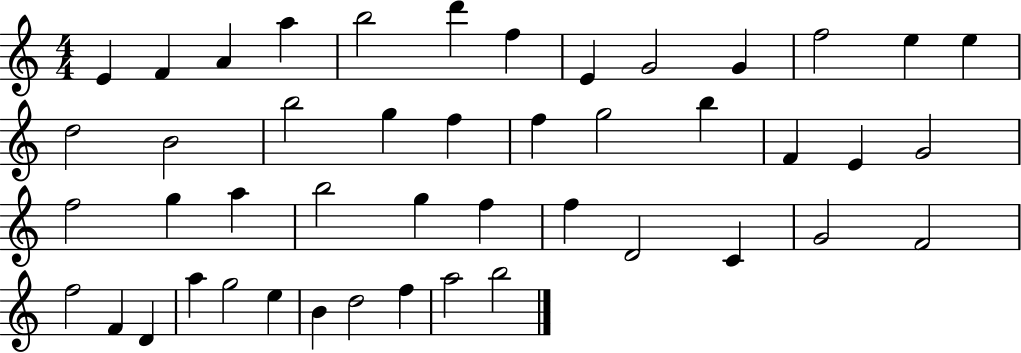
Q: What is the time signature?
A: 4/4